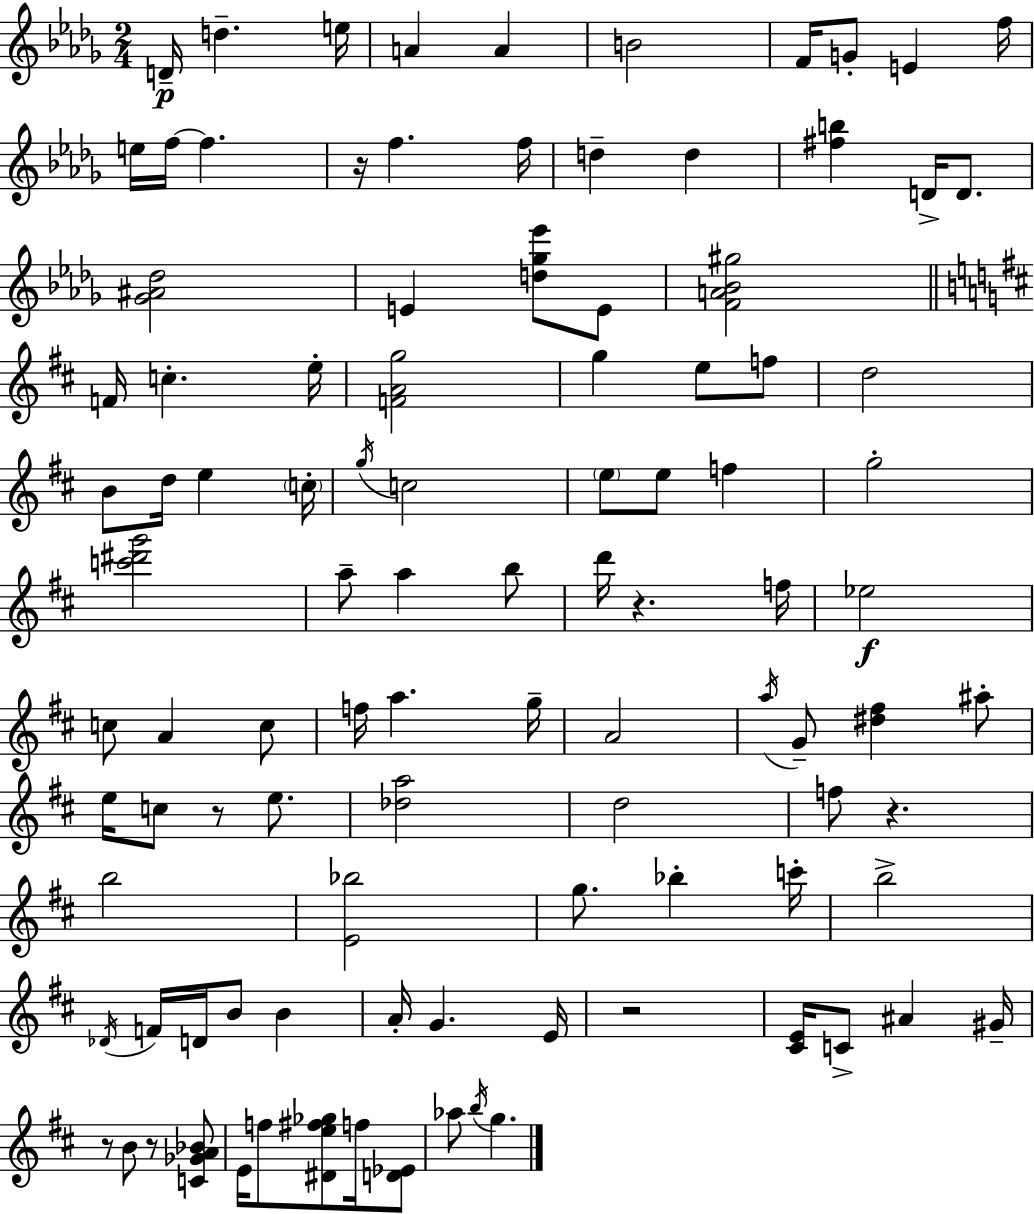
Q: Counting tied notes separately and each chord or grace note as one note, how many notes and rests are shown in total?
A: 102